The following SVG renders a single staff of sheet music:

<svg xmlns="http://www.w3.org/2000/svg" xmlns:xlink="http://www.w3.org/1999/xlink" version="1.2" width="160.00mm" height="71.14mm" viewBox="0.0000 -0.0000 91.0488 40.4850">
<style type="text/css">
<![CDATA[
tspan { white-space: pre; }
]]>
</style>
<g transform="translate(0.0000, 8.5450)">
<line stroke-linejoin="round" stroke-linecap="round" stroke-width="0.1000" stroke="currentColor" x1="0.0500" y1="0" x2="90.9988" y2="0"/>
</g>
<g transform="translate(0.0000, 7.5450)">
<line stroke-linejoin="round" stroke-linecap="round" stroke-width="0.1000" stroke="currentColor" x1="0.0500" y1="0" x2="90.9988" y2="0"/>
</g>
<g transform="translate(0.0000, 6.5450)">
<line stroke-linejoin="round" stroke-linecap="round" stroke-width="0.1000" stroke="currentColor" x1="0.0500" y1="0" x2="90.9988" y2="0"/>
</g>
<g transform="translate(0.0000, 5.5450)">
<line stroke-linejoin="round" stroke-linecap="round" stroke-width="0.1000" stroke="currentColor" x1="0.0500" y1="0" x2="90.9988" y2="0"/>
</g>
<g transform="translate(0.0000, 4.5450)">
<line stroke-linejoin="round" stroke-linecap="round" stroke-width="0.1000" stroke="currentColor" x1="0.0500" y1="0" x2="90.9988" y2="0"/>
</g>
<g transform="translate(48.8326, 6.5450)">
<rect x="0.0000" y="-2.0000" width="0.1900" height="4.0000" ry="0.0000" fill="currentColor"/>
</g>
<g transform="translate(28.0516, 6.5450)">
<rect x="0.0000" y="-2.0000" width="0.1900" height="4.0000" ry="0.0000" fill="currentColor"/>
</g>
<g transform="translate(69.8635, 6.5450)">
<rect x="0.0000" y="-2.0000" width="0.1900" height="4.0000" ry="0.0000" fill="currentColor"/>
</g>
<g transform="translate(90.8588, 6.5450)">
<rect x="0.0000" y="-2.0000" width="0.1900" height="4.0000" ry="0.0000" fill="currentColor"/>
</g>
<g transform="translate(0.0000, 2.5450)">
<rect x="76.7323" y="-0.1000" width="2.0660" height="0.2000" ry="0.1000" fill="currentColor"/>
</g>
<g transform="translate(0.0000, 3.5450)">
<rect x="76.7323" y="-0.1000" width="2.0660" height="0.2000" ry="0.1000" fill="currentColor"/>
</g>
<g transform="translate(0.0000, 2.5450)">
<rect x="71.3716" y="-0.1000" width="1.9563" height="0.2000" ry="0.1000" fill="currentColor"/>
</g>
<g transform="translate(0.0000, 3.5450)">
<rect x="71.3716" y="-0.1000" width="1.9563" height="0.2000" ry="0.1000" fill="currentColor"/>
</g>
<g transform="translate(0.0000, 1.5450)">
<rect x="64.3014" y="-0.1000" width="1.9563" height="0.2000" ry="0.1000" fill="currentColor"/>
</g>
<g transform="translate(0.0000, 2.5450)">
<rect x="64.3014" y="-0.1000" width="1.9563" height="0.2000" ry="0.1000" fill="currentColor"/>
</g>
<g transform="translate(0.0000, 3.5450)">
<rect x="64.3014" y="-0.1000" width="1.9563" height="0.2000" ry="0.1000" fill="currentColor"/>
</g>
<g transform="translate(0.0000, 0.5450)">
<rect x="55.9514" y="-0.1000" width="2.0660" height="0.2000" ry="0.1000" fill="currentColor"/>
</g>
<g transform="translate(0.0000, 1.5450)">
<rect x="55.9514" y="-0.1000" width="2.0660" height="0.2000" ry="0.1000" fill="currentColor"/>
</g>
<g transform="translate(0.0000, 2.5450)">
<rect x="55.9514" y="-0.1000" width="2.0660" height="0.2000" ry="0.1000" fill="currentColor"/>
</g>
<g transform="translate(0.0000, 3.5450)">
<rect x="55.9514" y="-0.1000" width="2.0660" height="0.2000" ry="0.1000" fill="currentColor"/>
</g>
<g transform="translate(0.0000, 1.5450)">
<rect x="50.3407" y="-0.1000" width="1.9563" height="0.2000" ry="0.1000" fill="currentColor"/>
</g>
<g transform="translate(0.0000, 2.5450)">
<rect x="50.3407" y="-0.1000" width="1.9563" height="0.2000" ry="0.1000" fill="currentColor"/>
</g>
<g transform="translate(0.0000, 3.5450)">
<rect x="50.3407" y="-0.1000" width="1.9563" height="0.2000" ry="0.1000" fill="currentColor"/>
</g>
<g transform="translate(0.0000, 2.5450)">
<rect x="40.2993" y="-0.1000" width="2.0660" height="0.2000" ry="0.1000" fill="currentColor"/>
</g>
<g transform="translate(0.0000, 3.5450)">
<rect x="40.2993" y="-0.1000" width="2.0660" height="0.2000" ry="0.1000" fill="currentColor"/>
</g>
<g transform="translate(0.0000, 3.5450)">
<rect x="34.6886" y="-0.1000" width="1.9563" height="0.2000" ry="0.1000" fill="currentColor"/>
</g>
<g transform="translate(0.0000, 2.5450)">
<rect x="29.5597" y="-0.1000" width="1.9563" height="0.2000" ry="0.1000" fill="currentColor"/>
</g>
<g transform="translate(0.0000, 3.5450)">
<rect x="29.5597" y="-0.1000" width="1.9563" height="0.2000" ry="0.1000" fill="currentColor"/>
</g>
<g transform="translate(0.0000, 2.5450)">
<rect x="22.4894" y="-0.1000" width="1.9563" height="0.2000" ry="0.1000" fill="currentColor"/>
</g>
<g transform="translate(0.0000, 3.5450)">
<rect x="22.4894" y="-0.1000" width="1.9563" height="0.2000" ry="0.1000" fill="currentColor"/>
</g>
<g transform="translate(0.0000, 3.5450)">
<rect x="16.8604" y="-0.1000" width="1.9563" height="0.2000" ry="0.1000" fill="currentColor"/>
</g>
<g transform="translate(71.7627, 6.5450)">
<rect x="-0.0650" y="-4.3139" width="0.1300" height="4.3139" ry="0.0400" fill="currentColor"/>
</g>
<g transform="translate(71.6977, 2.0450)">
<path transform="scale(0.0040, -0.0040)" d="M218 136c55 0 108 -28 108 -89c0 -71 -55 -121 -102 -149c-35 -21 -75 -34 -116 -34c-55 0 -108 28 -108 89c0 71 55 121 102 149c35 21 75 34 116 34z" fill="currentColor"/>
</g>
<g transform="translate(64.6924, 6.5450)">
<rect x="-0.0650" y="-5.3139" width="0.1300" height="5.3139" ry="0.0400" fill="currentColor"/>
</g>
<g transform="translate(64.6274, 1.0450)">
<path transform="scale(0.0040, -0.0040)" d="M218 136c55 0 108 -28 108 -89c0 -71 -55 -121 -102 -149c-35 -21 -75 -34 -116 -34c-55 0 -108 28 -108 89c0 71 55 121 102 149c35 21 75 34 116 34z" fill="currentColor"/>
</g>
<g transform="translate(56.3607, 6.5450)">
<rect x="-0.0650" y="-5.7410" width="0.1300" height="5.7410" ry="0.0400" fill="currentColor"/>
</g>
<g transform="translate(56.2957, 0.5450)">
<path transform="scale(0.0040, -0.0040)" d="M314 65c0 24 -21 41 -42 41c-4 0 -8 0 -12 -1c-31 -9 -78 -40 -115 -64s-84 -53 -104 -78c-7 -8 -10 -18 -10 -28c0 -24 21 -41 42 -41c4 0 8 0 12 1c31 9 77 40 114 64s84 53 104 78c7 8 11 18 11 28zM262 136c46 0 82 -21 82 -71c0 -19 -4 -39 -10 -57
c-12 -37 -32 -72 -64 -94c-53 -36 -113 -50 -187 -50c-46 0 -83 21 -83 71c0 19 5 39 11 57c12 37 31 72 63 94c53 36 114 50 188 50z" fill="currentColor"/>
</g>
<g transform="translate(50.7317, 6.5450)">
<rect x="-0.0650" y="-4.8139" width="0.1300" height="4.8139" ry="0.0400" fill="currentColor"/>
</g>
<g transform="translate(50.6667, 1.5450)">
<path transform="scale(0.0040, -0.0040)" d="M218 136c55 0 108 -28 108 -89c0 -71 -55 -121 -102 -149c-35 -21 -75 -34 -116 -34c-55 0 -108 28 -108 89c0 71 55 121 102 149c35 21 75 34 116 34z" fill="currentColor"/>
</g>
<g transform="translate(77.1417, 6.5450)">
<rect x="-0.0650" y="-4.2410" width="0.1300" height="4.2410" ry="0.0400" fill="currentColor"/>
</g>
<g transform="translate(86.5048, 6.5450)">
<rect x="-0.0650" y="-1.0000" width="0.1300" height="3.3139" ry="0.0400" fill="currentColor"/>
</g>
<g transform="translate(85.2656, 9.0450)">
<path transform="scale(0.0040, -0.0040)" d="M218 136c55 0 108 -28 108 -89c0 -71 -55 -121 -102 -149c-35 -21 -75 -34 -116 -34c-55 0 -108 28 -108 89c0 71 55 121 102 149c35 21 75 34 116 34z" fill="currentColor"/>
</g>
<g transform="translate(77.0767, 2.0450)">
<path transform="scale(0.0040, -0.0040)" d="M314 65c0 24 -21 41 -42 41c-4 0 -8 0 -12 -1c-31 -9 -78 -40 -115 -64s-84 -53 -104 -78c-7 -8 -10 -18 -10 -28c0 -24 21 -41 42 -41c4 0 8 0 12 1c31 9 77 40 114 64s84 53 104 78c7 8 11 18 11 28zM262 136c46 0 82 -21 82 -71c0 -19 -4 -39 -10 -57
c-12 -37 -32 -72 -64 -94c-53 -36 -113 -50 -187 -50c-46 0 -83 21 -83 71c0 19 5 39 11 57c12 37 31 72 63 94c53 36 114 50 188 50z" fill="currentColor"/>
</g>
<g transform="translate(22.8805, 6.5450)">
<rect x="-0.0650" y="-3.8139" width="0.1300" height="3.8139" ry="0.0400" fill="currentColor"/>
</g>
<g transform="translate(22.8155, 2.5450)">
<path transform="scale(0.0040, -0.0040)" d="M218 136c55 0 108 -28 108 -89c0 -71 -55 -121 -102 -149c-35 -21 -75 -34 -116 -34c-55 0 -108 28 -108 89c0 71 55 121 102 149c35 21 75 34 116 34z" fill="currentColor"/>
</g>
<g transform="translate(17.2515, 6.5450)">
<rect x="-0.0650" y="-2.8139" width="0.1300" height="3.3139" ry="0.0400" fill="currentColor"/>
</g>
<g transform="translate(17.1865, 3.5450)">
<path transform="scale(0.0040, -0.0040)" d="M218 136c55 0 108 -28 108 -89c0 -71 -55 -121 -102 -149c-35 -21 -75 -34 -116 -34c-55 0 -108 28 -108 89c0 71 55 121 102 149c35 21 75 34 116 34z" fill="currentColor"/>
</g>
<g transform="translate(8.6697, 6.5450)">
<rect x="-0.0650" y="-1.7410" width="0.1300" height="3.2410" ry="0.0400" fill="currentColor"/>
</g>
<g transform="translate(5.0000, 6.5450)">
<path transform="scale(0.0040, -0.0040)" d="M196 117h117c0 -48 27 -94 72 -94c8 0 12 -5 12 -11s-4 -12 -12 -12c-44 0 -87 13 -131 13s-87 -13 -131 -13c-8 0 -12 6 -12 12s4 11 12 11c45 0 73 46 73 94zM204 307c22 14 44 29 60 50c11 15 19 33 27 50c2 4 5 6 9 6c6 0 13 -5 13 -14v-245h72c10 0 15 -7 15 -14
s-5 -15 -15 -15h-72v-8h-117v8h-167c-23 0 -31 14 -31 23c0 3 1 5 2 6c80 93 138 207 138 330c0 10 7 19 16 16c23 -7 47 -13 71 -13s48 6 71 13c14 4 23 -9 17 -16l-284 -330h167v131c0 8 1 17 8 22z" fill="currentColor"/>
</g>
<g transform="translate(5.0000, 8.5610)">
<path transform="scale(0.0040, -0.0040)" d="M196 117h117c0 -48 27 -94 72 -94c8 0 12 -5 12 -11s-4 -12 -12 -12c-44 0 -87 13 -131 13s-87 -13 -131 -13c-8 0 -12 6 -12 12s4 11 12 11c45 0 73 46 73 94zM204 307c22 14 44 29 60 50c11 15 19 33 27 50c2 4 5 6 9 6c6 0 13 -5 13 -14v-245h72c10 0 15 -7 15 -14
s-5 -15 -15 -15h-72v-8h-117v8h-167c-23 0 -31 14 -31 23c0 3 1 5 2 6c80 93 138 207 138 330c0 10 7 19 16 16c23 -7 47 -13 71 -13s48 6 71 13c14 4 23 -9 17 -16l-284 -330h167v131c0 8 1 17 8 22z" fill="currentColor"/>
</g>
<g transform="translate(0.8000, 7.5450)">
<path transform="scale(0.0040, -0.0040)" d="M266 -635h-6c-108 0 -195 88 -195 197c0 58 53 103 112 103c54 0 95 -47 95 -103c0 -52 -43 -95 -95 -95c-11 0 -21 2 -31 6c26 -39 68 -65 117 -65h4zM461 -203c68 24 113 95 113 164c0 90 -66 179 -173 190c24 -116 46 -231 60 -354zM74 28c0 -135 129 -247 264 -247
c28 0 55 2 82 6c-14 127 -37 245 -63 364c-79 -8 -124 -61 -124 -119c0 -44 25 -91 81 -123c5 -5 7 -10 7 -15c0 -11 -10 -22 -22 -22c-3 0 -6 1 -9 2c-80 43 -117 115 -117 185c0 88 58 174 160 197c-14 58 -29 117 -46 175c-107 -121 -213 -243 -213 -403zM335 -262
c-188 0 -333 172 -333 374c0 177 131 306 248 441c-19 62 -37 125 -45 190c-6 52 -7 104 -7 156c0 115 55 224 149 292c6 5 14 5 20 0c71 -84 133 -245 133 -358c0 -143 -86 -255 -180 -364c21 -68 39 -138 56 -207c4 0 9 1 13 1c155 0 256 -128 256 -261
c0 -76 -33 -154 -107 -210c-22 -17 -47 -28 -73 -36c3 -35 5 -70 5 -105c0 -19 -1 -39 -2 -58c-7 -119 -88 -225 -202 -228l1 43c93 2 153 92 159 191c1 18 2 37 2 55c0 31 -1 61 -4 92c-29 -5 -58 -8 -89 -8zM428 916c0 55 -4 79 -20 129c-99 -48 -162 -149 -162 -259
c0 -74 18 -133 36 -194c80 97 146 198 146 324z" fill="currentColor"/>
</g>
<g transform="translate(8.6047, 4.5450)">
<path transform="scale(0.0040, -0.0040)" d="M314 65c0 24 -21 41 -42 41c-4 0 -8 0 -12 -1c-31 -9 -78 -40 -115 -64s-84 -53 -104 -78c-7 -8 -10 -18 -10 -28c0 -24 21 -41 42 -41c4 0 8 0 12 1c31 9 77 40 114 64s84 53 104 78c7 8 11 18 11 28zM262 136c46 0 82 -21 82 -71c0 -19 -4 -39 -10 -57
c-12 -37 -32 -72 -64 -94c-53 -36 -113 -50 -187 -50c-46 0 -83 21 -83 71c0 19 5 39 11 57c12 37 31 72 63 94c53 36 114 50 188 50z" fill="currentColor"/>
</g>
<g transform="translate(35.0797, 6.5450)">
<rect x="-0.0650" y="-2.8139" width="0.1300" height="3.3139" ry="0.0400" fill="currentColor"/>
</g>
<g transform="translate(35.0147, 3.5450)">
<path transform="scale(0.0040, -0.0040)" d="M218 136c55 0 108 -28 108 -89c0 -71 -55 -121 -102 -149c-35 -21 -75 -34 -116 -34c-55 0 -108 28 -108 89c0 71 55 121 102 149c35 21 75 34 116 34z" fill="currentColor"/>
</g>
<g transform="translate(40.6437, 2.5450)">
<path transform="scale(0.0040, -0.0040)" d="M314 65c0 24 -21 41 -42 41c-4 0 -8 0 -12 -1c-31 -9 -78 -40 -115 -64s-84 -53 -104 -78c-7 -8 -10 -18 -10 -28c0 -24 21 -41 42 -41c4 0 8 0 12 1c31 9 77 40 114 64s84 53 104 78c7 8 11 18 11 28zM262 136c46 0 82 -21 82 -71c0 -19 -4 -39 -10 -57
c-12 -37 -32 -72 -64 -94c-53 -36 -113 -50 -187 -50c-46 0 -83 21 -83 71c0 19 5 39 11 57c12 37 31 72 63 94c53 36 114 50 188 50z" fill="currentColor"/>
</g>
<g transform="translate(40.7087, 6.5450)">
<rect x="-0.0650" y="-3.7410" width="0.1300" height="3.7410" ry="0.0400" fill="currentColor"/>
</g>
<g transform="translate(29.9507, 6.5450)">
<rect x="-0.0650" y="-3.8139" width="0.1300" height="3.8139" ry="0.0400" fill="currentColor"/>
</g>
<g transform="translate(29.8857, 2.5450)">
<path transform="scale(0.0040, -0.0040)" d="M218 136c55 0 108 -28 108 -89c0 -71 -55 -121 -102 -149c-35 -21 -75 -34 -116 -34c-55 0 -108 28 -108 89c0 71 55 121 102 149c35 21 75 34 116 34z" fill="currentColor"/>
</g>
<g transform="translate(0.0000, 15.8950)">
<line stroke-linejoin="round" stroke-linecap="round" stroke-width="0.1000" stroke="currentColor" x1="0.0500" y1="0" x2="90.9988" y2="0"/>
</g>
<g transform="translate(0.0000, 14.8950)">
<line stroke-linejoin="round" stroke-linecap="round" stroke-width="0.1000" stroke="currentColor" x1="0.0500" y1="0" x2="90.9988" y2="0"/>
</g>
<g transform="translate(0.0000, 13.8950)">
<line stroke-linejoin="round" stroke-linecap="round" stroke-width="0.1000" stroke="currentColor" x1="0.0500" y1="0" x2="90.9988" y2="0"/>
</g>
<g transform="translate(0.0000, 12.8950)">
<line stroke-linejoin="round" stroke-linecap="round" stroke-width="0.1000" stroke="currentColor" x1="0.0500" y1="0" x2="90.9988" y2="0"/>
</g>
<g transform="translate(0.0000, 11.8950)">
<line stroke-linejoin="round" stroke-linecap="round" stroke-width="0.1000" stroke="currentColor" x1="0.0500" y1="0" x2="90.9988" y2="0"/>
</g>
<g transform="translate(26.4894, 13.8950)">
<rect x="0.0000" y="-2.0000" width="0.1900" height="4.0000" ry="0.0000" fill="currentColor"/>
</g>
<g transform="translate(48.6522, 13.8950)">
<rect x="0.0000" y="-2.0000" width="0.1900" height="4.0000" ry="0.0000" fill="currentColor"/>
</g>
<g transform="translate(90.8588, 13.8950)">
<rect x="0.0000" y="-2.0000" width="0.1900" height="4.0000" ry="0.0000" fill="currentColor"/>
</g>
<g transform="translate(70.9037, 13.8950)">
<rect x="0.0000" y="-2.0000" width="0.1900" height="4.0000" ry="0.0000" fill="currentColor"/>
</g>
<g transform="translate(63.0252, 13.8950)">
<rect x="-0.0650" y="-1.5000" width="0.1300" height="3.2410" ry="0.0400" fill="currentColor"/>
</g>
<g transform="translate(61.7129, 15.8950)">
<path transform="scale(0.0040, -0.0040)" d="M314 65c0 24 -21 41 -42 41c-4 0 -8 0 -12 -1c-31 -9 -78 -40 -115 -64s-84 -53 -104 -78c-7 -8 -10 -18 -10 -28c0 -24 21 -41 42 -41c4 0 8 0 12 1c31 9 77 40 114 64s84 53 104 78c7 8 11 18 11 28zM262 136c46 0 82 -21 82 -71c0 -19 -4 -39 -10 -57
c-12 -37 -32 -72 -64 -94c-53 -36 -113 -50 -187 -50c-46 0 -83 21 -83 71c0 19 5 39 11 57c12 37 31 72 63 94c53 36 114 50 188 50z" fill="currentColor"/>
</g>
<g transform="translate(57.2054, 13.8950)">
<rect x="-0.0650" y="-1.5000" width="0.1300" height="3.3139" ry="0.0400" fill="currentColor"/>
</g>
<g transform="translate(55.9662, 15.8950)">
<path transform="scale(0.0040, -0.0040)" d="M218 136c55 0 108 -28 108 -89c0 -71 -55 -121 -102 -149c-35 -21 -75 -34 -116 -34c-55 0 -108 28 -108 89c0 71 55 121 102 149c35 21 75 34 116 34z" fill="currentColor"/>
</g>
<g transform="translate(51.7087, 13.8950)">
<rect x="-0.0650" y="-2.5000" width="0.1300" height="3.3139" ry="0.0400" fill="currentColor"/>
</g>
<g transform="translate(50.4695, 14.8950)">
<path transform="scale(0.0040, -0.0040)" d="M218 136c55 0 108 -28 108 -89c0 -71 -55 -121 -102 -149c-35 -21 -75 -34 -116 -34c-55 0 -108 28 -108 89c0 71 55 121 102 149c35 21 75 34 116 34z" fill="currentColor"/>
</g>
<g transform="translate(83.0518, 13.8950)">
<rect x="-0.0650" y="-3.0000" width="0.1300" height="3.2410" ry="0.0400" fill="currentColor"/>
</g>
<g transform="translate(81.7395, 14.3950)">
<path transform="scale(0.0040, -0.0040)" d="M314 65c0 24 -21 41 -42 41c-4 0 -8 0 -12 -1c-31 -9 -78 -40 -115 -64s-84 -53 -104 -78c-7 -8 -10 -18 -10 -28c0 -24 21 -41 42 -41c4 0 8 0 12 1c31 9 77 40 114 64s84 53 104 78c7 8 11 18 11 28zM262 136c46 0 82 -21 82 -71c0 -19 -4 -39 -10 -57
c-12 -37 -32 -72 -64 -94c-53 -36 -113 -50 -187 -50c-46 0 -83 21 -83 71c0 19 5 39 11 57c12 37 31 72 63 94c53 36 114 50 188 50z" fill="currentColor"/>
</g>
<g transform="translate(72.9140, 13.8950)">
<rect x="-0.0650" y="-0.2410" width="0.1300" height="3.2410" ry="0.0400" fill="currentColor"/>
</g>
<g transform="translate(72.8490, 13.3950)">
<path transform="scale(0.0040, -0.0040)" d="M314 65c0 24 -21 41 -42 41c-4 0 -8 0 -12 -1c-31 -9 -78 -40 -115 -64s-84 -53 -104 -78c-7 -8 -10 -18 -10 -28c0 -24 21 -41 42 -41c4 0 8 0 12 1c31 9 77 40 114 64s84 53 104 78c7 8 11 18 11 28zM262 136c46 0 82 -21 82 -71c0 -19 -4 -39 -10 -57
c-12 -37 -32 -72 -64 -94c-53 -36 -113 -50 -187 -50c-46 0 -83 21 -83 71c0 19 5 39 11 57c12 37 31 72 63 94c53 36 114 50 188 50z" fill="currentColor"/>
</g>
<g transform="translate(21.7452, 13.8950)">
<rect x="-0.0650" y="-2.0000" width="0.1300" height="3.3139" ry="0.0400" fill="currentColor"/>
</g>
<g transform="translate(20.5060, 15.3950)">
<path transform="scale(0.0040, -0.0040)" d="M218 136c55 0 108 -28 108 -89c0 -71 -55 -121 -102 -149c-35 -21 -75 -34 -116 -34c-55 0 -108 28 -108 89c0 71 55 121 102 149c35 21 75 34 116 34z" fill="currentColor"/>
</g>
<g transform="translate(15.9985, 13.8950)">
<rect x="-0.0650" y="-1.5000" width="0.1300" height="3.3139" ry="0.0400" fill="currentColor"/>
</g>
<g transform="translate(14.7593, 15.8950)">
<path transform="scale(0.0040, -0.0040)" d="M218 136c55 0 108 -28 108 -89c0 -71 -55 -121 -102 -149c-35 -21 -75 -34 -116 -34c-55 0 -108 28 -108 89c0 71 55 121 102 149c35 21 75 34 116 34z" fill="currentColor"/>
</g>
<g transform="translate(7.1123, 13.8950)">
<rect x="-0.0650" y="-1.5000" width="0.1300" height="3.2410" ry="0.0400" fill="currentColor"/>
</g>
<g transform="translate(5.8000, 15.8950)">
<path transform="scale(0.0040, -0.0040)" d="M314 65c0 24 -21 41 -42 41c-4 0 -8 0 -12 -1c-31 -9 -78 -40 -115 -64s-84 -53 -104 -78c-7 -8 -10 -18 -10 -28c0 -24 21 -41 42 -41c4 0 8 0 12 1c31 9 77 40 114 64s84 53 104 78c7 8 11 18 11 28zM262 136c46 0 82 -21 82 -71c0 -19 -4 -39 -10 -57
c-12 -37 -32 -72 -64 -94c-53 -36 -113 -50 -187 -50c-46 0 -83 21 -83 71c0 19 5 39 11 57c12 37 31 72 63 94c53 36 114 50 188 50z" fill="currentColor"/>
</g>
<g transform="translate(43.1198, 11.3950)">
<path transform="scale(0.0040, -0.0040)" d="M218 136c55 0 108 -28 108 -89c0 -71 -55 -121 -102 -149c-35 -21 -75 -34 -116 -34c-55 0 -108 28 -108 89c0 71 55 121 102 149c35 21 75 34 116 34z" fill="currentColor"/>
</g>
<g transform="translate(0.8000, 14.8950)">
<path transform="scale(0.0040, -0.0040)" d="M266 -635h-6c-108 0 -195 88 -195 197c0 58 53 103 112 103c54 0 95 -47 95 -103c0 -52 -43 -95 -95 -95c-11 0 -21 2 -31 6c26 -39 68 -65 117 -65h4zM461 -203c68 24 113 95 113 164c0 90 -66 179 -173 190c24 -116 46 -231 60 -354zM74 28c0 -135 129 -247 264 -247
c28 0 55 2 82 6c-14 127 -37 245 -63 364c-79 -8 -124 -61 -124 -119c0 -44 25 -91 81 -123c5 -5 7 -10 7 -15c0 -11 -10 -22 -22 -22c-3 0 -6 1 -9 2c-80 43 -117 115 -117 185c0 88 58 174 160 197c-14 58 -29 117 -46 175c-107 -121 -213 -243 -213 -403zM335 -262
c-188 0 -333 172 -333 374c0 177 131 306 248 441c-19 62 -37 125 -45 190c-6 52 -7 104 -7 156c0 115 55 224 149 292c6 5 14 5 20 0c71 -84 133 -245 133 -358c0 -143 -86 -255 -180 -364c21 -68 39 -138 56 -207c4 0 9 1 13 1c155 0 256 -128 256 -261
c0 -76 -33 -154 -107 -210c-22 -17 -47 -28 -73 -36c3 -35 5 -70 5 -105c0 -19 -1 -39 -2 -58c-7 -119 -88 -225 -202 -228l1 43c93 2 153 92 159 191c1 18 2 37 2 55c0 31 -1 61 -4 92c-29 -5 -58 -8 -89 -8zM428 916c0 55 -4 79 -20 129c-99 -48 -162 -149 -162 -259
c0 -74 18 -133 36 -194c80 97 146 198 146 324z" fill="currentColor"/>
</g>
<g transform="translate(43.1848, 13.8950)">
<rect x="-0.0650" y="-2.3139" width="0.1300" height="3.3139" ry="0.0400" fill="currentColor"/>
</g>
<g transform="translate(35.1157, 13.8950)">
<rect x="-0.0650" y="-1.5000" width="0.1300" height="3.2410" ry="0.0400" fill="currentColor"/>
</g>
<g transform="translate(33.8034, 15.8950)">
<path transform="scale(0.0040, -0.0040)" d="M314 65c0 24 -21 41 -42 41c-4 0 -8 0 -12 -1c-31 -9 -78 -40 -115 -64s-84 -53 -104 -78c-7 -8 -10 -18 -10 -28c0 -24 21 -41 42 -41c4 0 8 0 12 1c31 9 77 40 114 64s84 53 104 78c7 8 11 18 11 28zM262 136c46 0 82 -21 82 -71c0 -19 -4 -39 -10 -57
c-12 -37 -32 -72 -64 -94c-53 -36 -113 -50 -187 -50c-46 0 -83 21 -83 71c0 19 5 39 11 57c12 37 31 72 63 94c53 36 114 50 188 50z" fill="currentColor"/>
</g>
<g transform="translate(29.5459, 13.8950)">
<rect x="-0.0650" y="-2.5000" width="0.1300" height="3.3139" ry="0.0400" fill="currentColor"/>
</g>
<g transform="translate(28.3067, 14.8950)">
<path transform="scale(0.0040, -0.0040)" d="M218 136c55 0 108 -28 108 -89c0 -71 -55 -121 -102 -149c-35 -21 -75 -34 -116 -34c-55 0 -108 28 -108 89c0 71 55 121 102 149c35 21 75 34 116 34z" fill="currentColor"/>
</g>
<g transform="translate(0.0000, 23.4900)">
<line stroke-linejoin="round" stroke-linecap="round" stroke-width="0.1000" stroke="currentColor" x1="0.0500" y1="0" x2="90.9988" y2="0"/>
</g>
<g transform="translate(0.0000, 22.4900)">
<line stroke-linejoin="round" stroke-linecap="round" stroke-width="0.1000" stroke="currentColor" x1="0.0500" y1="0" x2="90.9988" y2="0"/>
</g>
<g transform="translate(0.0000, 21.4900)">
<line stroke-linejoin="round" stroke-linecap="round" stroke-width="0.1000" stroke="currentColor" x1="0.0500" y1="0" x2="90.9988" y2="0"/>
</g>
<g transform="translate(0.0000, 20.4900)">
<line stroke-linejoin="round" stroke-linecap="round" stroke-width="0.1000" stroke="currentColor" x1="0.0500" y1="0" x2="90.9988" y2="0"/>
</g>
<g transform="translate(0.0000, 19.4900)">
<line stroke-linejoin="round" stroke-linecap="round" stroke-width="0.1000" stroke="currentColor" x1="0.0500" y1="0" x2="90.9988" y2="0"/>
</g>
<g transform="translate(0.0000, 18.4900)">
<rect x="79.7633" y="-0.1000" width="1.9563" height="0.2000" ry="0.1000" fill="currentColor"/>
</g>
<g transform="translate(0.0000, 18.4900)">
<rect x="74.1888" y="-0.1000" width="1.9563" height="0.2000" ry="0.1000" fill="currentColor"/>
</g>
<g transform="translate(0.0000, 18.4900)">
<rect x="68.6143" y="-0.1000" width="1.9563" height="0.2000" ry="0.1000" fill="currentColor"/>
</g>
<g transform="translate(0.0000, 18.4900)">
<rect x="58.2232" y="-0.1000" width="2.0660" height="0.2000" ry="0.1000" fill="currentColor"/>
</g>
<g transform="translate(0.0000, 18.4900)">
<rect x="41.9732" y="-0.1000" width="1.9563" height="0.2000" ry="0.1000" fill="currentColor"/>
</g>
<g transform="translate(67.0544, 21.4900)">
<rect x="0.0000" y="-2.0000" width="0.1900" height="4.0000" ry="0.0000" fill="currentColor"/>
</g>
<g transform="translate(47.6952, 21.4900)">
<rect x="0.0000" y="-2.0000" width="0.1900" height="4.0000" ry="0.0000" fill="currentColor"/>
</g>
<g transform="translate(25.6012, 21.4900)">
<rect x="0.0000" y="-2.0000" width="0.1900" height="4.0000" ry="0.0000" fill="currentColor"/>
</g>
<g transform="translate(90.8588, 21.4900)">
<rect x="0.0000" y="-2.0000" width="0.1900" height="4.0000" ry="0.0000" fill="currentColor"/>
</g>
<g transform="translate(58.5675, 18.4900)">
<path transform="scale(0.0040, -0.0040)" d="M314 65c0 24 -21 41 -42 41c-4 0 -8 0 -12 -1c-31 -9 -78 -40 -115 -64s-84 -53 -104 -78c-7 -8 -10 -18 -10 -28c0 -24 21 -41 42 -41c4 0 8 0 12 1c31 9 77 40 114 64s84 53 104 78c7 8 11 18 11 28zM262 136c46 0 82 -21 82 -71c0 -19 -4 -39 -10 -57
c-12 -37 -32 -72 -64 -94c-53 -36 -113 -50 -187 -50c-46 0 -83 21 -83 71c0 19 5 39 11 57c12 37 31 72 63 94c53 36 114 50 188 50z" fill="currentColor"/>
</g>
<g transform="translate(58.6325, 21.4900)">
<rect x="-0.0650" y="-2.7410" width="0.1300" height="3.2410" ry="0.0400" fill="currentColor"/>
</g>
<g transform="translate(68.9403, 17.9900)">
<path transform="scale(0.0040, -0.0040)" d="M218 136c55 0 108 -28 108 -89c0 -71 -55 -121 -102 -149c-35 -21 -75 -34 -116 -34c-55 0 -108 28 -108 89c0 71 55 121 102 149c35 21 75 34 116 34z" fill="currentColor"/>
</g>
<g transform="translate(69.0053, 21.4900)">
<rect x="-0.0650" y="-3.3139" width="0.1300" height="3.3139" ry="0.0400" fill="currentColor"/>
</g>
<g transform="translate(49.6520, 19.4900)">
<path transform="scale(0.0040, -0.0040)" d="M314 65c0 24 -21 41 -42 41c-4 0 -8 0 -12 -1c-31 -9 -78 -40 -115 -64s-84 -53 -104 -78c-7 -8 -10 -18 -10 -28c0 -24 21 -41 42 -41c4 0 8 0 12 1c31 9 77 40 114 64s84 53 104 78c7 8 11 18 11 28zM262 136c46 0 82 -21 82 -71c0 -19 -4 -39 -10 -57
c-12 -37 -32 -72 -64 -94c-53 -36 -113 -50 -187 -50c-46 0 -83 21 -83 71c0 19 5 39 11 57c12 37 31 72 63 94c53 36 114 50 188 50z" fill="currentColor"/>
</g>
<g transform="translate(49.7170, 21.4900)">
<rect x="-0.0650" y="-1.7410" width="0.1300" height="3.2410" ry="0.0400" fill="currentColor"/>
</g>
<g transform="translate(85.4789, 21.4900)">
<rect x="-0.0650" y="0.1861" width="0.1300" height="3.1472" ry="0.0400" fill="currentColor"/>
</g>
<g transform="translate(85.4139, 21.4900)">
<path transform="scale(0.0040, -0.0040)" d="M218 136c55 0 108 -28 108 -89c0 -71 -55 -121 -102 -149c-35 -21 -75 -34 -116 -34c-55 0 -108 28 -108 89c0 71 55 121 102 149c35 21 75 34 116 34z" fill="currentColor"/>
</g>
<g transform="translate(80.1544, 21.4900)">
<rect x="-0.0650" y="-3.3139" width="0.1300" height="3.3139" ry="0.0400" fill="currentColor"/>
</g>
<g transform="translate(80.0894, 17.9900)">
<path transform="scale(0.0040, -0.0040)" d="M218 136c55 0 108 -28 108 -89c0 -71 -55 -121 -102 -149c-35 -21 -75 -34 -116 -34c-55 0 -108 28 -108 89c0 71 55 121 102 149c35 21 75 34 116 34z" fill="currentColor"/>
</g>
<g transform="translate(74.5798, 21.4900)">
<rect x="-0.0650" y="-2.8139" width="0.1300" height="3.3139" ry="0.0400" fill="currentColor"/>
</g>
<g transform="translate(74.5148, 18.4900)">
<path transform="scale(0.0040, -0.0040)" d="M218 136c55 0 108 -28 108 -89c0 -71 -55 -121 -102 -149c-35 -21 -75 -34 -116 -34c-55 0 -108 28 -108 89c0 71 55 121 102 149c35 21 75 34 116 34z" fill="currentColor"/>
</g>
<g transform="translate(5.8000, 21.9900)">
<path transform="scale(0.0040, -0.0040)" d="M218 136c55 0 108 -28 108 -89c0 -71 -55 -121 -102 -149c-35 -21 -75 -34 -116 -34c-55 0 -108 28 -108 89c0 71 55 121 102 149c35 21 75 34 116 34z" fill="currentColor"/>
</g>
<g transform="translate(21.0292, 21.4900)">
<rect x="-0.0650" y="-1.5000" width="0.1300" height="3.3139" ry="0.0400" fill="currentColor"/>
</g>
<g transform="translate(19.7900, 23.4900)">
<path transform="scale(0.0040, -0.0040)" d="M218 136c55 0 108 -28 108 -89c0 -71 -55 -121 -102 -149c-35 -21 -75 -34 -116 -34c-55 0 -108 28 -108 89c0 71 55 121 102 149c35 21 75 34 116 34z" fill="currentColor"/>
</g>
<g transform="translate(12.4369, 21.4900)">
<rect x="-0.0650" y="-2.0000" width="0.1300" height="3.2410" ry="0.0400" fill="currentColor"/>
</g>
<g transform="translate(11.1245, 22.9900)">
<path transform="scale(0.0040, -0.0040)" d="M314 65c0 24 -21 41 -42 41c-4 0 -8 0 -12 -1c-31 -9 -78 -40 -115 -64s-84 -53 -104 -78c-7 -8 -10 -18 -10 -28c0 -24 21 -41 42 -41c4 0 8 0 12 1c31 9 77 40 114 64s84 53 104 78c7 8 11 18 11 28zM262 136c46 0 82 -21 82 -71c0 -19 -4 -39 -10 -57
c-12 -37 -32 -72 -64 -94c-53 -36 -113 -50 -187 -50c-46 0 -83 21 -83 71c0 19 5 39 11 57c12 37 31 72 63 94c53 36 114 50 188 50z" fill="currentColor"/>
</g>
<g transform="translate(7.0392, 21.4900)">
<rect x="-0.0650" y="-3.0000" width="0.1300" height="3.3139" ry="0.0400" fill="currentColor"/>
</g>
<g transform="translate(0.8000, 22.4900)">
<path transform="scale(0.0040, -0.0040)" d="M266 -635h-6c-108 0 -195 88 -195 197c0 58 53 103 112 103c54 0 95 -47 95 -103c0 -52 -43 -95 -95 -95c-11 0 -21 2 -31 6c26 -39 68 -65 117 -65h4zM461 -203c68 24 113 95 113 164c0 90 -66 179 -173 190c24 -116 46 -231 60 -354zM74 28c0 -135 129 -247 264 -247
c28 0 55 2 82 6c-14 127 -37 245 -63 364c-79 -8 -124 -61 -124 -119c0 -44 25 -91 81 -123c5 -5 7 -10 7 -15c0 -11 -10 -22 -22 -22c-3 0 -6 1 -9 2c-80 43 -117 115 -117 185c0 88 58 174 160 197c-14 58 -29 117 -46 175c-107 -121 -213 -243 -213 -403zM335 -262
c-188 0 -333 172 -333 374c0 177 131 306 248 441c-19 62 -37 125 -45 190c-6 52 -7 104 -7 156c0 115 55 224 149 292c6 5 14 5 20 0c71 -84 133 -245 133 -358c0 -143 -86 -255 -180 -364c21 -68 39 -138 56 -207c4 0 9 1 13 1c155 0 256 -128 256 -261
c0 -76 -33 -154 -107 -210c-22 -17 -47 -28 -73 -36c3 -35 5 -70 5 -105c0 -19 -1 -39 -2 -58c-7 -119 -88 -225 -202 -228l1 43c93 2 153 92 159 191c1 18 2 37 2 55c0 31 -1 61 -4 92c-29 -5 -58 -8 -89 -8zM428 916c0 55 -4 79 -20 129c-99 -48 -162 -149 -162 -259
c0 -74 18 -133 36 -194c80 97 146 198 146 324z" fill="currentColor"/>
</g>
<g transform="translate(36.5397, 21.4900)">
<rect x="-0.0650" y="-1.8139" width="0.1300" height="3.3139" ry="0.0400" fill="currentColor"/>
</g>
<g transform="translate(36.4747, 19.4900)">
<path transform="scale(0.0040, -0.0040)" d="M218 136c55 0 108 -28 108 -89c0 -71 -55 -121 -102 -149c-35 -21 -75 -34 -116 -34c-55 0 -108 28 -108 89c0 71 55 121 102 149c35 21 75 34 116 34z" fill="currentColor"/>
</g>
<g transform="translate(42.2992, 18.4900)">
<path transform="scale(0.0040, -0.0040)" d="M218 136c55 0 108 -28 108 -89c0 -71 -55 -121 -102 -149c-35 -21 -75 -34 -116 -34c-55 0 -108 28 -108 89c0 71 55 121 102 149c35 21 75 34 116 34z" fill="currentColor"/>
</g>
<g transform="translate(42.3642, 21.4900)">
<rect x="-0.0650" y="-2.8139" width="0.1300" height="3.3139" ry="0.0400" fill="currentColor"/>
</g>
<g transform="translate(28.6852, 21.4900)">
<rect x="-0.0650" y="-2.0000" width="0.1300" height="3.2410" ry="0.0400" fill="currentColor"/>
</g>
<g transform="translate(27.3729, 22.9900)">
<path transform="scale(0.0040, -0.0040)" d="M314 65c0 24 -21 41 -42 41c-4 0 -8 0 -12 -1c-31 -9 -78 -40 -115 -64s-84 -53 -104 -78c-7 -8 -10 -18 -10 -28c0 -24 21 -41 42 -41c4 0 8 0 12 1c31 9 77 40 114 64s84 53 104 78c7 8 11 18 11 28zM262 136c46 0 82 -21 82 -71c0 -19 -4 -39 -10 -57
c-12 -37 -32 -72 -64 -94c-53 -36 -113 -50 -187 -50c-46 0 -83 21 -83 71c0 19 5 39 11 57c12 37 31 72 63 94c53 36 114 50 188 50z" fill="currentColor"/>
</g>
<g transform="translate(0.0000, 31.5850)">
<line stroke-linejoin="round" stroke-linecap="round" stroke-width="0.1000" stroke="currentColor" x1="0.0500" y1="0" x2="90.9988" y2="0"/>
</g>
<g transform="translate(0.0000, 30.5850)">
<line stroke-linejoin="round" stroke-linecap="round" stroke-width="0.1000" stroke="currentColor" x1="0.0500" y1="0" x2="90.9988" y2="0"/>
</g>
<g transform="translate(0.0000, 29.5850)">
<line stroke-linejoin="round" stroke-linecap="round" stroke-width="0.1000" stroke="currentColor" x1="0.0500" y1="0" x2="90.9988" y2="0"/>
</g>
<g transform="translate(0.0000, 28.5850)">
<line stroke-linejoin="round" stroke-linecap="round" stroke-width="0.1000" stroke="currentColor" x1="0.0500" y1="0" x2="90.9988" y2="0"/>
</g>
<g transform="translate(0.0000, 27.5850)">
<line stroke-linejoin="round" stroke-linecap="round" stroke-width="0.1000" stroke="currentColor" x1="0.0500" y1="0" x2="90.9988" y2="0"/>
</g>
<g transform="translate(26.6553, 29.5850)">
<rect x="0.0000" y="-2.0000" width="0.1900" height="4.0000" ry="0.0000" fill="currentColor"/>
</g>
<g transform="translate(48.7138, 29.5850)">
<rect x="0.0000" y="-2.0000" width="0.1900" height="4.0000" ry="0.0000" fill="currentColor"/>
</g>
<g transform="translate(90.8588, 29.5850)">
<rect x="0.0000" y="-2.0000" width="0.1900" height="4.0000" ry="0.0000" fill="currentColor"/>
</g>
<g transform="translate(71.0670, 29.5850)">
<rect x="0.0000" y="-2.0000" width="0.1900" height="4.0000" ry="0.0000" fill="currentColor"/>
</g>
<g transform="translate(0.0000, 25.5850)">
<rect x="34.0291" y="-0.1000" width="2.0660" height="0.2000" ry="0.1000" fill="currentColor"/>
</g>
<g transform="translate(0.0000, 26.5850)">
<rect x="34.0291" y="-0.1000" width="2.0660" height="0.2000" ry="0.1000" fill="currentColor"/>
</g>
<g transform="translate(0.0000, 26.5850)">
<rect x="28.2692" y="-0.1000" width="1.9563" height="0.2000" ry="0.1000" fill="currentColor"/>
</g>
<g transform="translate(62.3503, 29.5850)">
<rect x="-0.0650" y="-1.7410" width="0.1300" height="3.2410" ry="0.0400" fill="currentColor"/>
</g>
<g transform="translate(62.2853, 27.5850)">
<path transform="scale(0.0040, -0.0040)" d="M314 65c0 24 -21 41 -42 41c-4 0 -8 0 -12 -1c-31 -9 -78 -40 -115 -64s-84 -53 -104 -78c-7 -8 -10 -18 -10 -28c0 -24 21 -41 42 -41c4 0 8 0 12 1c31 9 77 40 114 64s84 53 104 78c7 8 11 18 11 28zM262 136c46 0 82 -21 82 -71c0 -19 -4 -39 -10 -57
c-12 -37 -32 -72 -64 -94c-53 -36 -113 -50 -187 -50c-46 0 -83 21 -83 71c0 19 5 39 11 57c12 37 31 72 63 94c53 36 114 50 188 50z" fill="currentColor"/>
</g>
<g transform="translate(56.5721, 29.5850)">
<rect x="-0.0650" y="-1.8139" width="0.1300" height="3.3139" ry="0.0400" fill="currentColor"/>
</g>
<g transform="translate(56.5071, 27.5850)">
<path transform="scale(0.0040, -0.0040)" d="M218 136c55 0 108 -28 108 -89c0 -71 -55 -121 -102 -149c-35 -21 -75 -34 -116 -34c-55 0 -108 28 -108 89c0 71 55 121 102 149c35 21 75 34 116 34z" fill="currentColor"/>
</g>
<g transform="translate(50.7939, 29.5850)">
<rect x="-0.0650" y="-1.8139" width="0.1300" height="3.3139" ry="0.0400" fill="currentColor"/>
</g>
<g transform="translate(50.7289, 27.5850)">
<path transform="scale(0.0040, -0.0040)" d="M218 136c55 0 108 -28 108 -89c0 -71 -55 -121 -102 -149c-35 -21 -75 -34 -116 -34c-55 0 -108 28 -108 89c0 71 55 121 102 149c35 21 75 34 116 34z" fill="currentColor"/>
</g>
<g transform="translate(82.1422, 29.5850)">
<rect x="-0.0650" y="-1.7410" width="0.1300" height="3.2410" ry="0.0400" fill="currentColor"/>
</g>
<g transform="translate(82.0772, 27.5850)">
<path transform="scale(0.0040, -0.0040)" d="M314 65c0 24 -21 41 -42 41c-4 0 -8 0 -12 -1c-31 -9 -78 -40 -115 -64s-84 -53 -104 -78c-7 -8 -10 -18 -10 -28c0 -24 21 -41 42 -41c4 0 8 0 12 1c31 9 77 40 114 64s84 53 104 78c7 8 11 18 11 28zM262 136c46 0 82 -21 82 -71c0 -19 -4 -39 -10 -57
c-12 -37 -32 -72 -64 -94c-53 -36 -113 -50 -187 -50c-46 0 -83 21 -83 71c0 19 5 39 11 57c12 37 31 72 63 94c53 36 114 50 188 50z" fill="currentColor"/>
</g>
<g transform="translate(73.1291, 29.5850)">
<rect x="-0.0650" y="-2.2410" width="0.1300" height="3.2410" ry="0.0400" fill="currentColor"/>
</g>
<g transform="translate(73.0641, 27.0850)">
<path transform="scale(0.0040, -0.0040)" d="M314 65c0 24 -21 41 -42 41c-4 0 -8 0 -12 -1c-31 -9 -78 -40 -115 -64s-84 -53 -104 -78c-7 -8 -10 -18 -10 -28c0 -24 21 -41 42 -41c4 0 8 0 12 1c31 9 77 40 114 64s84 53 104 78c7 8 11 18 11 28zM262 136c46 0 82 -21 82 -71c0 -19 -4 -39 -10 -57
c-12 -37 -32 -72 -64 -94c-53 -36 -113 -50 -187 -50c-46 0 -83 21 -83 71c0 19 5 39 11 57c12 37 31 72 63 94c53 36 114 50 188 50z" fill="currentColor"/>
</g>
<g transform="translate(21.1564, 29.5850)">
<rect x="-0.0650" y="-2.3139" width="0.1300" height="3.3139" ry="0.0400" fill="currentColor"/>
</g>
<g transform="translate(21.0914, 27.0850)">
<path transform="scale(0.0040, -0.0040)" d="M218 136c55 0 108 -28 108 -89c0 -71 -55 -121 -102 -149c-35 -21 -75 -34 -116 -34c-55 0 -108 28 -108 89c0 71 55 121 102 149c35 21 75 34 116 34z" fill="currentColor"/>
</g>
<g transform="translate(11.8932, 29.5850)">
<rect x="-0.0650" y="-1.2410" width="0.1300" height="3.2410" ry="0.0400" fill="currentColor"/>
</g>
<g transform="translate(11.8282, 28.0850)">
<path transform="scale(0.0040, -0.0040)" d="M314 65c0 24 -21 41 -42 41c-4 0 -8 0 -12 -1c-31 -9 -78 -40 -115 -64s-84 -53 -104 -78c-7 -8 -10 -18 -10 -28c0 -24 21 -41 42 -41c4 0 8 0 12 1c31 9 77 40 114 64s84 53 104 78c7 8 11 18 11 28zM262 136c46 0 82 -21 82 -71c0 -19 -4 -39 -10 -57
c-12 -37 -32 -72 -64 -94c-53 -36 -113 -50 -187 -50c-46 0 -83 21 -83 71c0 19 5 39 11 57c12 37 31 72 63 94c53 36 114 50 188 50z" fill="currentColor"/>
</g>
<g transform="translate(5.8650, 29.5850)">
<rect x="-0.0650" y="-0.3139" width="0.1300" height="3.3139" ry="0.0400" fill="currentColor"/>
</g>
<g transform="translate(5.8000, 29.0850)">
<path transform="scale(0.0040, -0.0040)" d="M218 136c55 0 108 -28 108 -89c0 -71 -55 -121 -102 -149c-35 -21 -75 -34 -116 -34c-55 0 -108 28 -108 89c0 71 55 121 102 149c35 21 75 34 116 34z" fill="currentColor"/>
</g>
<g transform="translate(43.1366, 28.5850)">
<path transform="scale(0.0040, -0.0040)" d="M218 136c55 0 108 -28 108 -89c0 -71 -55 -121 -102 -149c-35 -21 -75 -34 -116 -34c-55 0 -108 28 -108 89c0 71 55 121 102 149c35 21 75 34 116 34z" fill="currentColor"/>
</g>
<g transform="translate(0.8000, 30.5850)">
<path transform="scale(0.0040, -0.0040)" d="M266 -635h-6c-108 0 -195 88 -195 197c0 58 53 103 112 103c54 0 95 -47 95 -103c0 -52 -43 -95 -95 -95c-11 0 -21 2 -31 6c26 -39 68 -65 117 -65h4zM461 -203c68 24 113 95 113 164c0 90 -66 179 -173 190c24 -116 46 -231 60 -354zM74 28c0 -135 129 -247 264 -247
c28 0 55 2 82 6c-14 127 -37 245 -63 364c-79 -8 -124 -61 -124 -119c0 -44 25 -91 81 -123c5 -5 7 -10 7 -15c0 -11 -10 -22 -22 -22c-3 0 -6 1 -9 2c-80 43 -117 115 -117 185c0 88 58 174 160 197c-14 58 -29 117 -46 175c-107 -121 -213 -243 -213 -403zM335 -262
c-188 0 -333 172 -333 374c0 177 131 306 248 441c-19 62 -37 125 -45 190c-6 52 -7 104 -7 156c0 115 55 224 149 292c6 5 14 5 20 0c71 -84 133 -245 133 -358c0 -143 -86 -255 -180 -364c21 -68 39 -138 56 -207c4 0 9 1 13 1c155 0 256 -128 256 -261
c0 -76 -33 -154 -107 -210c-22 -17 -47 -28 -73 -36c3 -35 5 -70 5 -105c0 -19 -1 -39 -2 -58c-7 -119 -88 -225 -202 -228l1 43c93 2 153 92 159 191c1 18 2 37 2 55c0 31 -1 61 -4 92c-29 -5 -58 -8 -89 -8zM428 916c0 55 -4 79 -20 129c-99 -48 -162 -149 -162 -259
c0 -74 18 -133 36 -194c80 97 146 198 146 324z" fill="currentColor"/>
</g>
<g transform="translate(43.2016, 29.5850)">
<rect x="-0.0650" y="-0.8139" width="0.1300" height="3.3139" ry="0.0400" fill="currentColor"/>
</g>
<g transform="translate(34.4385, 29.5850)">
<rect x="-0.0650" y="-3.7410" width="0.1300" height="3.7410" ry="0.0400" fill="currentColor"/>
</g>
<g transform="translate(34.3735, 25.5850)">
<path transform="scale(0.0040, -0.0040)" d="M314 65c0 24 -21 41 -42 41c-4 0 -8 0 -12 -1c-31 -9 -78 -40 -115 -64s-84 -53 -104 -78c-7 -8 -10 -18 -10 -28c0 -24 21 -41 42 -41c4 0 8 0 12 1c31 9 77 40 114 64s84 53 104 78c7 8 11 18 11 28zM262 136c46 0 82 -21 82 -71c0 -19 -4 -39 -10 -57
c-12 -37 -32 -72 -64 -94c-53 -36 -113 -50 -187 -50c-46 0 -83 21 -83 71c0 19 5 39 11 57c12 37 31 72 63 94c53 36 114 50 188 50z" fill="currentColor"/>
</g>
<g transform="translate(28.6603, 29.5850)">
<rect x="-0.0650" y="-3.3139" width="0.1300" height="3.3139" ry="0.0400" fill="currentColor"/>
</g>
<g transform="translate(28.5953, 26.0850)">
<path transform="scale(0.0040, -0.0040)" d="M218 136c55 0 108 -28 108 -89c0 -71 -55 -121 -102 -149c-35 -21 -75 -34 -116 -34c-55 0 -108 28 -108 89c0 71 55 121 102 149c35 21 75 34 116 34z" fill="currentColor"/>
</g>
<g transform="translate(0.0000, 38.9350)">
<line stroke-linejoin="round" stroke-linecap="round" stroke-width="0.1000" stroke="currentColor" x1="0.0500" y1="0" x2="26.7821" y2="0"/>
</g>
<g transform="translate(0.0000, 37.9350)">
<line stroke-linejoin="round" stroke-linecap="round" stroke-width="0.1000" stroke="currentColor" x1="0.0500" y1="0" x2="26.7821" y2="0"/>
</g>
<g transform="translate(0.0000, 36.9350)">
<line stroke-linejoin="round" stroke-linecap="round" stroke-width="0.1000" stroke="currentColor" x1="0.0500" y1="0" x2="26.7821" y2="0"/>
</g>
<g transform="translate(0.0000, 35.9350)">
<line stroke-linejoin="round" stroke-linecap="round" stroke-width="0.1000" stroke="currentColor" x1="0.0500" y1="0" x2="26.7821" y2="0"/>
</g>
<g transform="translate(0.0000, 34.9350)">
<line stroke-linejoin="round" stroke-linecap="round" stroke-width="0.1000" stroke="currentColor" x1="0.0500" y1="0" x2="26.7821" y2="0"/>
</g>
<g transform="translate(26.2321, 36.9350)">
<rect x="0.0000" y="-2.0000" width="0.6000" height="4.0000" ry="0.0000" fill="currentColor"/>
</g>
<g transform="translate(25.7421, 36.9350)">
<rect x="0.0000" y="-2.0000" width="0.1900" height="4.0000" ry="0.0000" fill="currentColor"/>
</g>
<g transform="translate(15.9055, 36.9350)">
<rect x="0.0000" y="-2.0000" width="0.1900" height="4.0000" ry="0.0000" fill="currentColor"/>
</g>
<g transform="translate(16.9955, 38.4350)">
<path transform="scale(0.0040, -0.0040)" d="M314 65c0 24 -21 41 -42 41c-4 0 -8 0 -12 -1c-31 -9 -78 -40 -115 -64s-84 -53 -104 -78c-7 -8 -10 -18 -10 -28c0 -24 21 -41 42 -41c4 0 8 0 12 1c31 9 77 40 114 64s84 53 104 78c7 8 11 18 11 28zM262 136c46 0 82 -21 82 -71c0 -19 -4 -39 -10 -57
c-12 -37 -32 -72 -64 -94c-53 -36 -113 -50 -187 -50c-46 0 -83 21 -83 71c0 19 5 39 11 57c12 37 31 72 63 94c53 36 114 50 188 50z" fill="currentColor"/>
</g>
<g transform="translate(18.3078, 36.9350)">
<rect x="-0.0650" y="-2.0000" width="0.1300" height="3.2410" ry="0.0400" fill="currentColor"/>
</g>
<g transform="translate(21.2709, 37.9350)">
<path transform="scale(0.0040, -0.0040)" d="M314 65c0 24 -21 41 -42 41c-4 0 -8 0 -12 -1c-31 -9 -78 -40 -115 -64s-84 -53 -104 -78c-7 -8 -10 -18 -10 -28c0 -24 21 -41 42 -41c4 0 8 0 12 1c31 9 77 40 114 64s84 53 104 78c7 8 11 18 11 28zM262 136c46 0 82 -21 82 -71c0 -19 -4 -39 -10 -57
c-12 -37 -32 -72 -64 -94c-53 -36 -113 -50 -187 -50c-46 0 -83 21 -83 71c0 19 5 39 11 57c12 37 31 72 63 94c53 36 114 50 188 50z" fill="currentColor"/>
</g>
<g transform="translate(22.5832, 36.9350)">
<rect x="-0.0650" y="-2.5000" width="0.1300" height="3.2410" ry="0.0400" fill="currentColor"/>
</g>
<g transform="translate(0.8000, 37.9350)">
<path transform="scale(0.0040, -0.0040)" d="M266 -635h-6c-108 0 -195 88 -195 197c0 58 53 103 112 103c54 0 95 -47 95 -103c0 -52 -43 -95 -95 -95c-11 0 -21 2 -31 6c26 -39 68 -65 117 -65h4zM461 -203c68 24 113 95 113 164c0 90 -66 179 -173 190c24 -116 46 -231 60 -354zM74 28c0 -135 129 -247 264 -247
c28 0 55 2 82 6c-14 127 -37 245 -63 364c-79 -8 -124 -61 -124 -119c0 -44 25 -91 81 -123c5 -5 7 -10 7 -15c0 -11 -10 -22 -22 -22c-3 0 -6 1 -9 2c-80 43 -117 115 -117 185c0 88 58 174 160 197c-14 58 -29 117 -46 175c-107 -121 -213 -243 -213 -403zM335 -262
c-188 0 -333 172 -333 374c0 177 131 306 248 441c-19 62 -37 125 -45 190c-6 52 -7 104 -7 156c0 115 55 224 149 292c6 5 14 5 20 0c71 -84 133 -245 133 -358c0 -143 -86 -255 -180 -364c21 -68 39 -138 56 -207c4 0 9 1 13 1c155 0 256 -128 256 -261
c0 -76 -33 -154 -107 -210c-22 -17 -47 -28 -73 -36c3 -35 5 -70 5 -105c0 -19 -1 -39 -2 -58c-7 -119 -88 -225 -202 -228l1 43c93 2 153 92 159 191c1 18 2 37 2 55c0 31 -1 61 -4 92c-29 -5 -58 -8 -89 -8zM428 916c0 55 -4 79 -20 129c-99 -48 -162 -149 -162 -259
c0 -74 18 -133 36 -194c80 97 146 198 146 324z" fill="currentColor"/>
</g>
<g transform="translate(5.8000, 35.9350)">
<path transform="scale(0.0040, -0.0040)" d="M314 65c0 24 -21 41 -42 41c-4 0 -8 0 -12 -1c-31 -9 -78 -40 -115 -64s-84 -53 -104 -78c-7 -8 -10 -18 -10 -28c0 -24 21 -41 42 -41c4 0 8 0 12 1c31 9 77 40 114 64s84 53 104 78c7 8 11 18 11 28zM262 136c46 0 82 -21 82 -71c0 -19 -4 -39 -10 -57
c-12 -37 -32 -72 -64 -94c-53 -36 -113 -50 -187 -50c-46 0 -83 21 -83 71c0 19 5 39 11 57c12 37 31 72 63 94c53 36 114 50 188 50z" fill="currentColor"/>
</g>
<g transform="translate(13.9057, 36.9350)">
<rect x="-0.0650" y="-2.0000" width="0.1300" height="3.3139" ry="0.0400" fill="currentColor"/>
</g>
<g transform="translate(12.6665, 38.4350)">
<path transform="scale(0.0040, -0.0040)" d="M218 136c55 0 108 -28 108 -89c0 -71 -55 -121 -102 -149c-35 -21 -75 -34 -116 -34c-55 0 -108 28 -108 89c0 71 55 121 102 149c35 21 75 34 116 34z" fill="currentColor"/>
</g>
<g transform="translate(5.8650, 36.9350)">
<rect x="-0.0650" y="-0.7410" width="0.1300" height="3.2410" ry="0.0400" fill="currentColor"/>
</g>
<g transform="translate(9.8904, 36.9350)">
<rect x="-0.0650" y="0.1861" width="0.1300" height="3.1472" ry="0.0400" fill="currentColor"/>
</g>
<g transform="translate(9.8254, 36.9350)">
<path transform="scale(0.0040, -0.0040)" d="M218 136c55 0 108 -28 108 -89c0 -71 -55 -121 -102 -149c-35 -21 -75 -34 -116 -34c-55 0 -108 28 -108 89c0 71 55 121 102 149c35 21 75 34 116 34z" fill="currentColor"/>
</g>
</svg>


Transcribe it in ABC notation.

X:1
T:
M:4/4
L:1/8
K:C
f4 a2 c'2 | c'2 a2 c'4 | e'2 g'4 f'2 | d'2 d'4 D2 |
E4 E2 F2 | G2 E4 g2 | G2 E2 E4 | c4 A4 |
A2 F4 E2 | F4 f2 a2 | f4 a4 | b2 a2 b2 B2 |
c2 e4 g2 | b2 c'4 d2 | f2 f2 f4 | g4 f4 |
d4 B2 F2 | F4 G4 |]